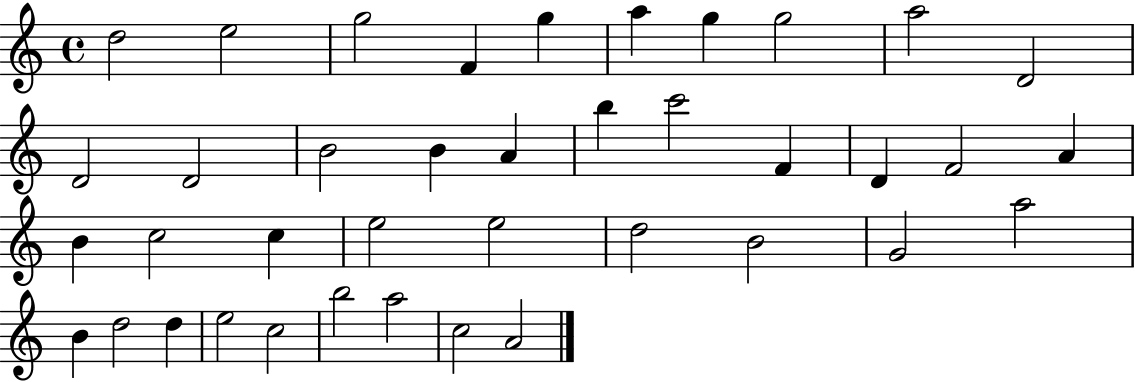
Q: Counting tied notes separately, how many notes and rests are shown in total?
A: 39